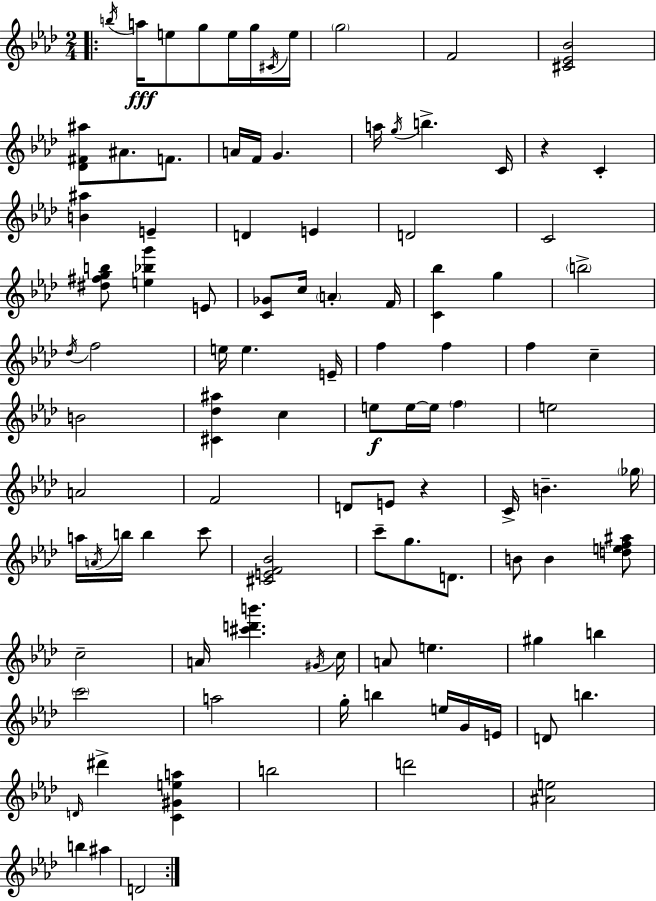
{B5/s} A5/s E5/e G5/e E5/s G5/s {C#4/s} E5/s G5/h F4/h [C#4,Eb4,Bb4]/h [Db4,F#4,A#5]/e A#4/e. F4/e. A4/s F4/s G4/q. A5/s {G5/s} B5/q. C4/s R/q C4/q [B4,A#5]/q E4/q D4/q E4/q D4/h C4/h [D#5,F#5,G5,B5]/e [E5,Bb5,G6]/q E4/e [C4,Gb4]/e C5/s A4/q F4/s [C4,Bb5]/q G5/q B5/h {Db5/s} F5/h E5/s E5/q. E4/s F5/q F5/q F5/q C5/q B4/h [C#4,Db5,A#5]/q C5/q E5/e E5/s E5/s F5/q E5/h A4/h F4/h D4/e E4/e R/q C4/s B4/q. Gb5/s A5/s {A4/s} B5/s B5/q C6/e [C#4,E4,F4,Bb4]/h C6/e G5/e. D4/e. B4/e B4/q [D5,E5,F5,A#5]/e C5/h A4/s [C#6,D6,B6]/q. {G#4/s} C5/s A4/e E5/q. G#5/q B5/q C6/h A5/h G5/s B5/q E5/s G4/s E4/s D4/e B5/q. {D4/s} D#6/q [C4,G#4,E5,A5]/q B5/h D6/h [A#4,E5]/h B5/q A#5/q D4/h